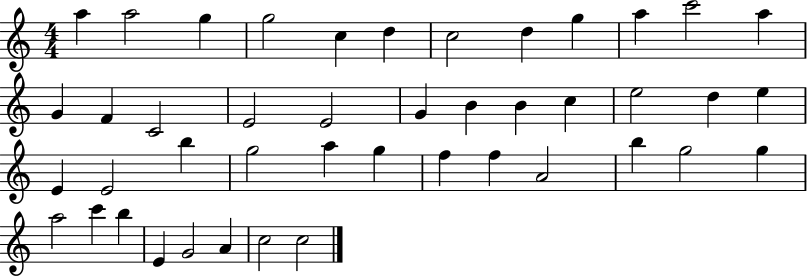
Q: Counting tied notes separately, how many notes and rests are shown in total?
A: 44